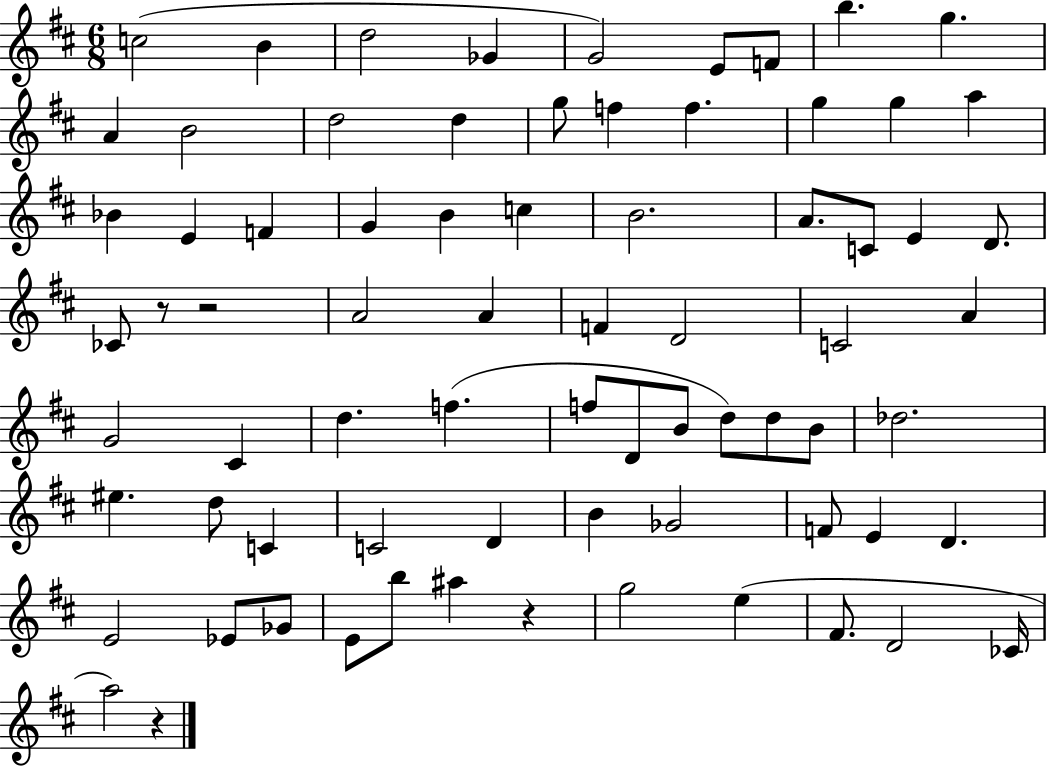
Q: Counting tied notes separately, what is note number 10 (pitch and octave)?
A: A4